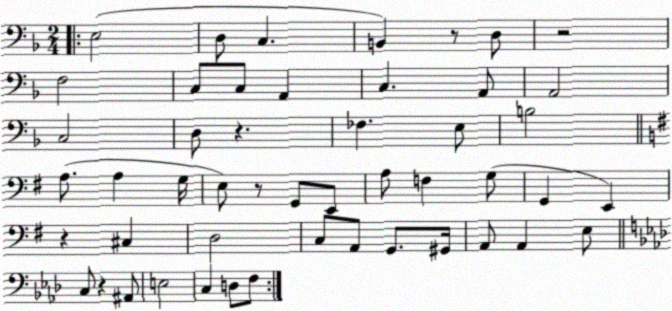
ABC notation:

X:1
T:
M:2/4
L:1/8
K:F clef=bass
|: (E,4 | D, C,3 | =B,,2) z D, | z4 |
F,4 | C, C, A,,2 | C,3 A,, | A,,4 |
C,4 | D, z3 | _F,3 E, | =B,4 ||
K:G clef=bass
(A,3/2 A,2 G,/2 | E,) z G,, E,, | A, =F,2 (G, | G,,2 E,,2) |
z2 ^C,2 | D,4 | C, A,, G,,3/2 ^G,,/2 | A,, A,,2 E, ||
K:Fm clef=bass
C, z2 ^A,, | =E,4 | C,2 =D, F, :|